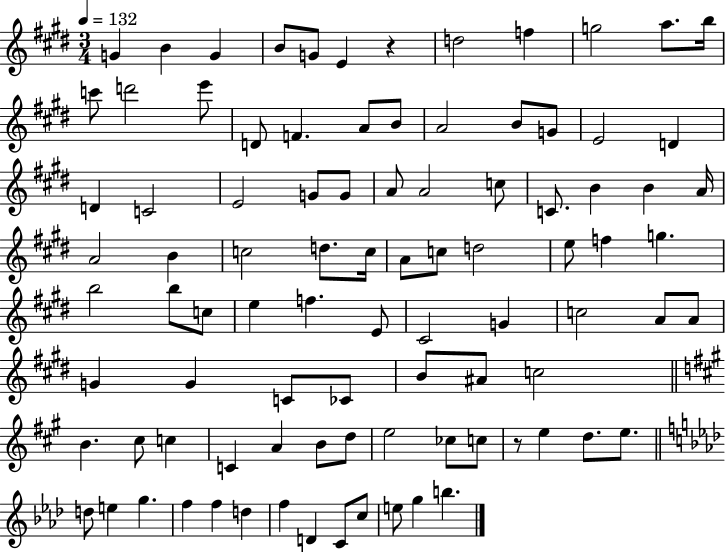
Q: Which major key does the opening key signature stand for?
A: E major